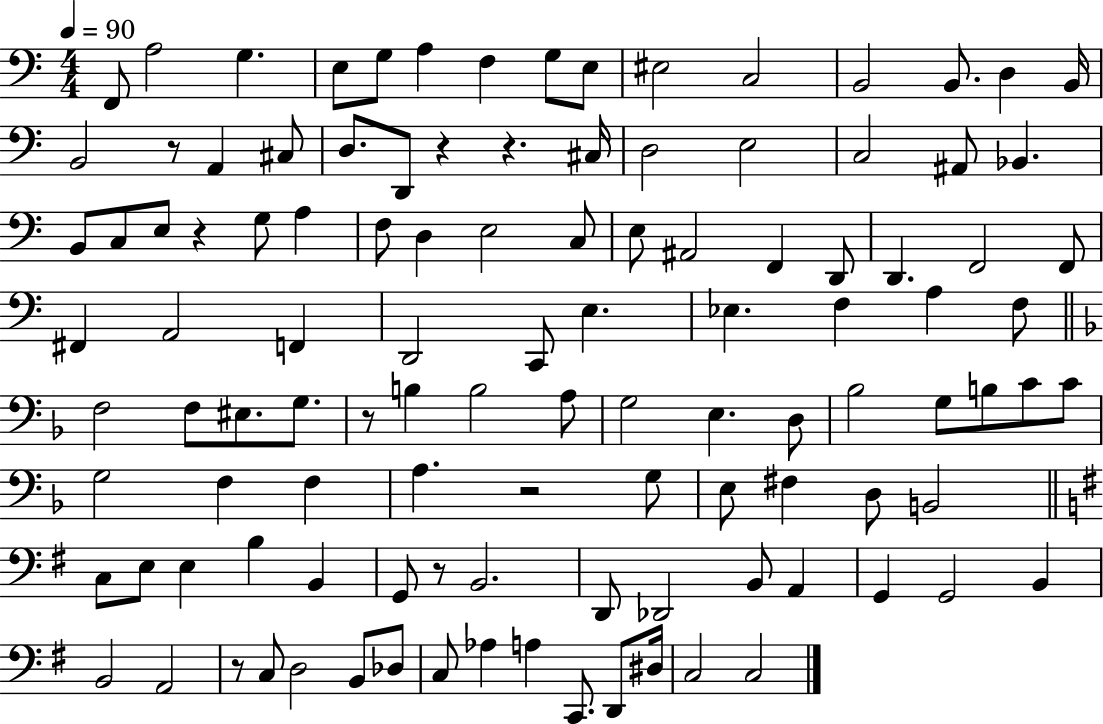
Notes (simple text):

F2/e A3/h G3/q. E3/e G3/e A3/q F3/q G3/e E3/e E#3/h C3/h B2/h B2/e. D3/q B2/s B2/h R/e A2/q C#3/e D3/e. D2/e R/q R/q. C#3/s D3/h E3/h C3/h A#2/e Bb2/q. B2/e C3/e E3/e R/q G3/e A3/q F3/e D3/q E3/h C3/e E3/e A#2/h F2/q D2/e D2/q. F2/h F2/e F#2/q A2/h F2/q D2/h C2/e E3/q. Eb3/q. F3/q A3/q F3/e F3/h F3/e E#3/e. G3/e. R/e B3/q B3/h A3/e G3/h E3/q. D3/e Bb3/h G3/e B3/e C4/e C4/e G3/h F3/q F3/q A3/q. R/h G3/e E3/e F#3/q D3/e B2/h C3/e E3/e E3/q B3/q B2/q G2/e R/e B2/h. D2/e Db2/h B2/e A2/q G2/q G2/h B2/q B2/h A2/h R/e C3/e D3/h B2/e Db3/e C3/e Ab3/q A3/q C2/e. D2/e D#3/s C3/h C3/h